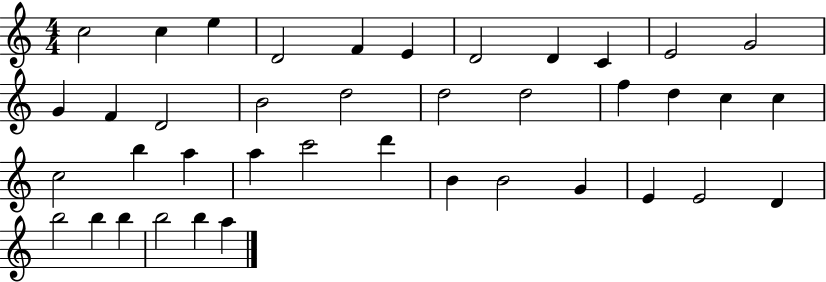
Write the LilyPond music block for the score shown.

{
  \clef treble
  \numericTimeSignature
  \time 4/4
  \key c \major
  c''2 c''4 e''4 | d'2 f'4 e'4 | d'2 d'4 c'4 | e'2 g'2 | \break g'4 f'4 d'2 | b'2 d''2 | d''2 d''2 | f''4 d''4 c''4 c''4 | \break c''2 b''4 a''4 | a''4 c'''2 d'''4 | b'4 b'2 g'4 | e'4 e'2 d'4 | \break b''2 b''4 b''4 | b''2 b''4 a''4 | \bar "|."
}